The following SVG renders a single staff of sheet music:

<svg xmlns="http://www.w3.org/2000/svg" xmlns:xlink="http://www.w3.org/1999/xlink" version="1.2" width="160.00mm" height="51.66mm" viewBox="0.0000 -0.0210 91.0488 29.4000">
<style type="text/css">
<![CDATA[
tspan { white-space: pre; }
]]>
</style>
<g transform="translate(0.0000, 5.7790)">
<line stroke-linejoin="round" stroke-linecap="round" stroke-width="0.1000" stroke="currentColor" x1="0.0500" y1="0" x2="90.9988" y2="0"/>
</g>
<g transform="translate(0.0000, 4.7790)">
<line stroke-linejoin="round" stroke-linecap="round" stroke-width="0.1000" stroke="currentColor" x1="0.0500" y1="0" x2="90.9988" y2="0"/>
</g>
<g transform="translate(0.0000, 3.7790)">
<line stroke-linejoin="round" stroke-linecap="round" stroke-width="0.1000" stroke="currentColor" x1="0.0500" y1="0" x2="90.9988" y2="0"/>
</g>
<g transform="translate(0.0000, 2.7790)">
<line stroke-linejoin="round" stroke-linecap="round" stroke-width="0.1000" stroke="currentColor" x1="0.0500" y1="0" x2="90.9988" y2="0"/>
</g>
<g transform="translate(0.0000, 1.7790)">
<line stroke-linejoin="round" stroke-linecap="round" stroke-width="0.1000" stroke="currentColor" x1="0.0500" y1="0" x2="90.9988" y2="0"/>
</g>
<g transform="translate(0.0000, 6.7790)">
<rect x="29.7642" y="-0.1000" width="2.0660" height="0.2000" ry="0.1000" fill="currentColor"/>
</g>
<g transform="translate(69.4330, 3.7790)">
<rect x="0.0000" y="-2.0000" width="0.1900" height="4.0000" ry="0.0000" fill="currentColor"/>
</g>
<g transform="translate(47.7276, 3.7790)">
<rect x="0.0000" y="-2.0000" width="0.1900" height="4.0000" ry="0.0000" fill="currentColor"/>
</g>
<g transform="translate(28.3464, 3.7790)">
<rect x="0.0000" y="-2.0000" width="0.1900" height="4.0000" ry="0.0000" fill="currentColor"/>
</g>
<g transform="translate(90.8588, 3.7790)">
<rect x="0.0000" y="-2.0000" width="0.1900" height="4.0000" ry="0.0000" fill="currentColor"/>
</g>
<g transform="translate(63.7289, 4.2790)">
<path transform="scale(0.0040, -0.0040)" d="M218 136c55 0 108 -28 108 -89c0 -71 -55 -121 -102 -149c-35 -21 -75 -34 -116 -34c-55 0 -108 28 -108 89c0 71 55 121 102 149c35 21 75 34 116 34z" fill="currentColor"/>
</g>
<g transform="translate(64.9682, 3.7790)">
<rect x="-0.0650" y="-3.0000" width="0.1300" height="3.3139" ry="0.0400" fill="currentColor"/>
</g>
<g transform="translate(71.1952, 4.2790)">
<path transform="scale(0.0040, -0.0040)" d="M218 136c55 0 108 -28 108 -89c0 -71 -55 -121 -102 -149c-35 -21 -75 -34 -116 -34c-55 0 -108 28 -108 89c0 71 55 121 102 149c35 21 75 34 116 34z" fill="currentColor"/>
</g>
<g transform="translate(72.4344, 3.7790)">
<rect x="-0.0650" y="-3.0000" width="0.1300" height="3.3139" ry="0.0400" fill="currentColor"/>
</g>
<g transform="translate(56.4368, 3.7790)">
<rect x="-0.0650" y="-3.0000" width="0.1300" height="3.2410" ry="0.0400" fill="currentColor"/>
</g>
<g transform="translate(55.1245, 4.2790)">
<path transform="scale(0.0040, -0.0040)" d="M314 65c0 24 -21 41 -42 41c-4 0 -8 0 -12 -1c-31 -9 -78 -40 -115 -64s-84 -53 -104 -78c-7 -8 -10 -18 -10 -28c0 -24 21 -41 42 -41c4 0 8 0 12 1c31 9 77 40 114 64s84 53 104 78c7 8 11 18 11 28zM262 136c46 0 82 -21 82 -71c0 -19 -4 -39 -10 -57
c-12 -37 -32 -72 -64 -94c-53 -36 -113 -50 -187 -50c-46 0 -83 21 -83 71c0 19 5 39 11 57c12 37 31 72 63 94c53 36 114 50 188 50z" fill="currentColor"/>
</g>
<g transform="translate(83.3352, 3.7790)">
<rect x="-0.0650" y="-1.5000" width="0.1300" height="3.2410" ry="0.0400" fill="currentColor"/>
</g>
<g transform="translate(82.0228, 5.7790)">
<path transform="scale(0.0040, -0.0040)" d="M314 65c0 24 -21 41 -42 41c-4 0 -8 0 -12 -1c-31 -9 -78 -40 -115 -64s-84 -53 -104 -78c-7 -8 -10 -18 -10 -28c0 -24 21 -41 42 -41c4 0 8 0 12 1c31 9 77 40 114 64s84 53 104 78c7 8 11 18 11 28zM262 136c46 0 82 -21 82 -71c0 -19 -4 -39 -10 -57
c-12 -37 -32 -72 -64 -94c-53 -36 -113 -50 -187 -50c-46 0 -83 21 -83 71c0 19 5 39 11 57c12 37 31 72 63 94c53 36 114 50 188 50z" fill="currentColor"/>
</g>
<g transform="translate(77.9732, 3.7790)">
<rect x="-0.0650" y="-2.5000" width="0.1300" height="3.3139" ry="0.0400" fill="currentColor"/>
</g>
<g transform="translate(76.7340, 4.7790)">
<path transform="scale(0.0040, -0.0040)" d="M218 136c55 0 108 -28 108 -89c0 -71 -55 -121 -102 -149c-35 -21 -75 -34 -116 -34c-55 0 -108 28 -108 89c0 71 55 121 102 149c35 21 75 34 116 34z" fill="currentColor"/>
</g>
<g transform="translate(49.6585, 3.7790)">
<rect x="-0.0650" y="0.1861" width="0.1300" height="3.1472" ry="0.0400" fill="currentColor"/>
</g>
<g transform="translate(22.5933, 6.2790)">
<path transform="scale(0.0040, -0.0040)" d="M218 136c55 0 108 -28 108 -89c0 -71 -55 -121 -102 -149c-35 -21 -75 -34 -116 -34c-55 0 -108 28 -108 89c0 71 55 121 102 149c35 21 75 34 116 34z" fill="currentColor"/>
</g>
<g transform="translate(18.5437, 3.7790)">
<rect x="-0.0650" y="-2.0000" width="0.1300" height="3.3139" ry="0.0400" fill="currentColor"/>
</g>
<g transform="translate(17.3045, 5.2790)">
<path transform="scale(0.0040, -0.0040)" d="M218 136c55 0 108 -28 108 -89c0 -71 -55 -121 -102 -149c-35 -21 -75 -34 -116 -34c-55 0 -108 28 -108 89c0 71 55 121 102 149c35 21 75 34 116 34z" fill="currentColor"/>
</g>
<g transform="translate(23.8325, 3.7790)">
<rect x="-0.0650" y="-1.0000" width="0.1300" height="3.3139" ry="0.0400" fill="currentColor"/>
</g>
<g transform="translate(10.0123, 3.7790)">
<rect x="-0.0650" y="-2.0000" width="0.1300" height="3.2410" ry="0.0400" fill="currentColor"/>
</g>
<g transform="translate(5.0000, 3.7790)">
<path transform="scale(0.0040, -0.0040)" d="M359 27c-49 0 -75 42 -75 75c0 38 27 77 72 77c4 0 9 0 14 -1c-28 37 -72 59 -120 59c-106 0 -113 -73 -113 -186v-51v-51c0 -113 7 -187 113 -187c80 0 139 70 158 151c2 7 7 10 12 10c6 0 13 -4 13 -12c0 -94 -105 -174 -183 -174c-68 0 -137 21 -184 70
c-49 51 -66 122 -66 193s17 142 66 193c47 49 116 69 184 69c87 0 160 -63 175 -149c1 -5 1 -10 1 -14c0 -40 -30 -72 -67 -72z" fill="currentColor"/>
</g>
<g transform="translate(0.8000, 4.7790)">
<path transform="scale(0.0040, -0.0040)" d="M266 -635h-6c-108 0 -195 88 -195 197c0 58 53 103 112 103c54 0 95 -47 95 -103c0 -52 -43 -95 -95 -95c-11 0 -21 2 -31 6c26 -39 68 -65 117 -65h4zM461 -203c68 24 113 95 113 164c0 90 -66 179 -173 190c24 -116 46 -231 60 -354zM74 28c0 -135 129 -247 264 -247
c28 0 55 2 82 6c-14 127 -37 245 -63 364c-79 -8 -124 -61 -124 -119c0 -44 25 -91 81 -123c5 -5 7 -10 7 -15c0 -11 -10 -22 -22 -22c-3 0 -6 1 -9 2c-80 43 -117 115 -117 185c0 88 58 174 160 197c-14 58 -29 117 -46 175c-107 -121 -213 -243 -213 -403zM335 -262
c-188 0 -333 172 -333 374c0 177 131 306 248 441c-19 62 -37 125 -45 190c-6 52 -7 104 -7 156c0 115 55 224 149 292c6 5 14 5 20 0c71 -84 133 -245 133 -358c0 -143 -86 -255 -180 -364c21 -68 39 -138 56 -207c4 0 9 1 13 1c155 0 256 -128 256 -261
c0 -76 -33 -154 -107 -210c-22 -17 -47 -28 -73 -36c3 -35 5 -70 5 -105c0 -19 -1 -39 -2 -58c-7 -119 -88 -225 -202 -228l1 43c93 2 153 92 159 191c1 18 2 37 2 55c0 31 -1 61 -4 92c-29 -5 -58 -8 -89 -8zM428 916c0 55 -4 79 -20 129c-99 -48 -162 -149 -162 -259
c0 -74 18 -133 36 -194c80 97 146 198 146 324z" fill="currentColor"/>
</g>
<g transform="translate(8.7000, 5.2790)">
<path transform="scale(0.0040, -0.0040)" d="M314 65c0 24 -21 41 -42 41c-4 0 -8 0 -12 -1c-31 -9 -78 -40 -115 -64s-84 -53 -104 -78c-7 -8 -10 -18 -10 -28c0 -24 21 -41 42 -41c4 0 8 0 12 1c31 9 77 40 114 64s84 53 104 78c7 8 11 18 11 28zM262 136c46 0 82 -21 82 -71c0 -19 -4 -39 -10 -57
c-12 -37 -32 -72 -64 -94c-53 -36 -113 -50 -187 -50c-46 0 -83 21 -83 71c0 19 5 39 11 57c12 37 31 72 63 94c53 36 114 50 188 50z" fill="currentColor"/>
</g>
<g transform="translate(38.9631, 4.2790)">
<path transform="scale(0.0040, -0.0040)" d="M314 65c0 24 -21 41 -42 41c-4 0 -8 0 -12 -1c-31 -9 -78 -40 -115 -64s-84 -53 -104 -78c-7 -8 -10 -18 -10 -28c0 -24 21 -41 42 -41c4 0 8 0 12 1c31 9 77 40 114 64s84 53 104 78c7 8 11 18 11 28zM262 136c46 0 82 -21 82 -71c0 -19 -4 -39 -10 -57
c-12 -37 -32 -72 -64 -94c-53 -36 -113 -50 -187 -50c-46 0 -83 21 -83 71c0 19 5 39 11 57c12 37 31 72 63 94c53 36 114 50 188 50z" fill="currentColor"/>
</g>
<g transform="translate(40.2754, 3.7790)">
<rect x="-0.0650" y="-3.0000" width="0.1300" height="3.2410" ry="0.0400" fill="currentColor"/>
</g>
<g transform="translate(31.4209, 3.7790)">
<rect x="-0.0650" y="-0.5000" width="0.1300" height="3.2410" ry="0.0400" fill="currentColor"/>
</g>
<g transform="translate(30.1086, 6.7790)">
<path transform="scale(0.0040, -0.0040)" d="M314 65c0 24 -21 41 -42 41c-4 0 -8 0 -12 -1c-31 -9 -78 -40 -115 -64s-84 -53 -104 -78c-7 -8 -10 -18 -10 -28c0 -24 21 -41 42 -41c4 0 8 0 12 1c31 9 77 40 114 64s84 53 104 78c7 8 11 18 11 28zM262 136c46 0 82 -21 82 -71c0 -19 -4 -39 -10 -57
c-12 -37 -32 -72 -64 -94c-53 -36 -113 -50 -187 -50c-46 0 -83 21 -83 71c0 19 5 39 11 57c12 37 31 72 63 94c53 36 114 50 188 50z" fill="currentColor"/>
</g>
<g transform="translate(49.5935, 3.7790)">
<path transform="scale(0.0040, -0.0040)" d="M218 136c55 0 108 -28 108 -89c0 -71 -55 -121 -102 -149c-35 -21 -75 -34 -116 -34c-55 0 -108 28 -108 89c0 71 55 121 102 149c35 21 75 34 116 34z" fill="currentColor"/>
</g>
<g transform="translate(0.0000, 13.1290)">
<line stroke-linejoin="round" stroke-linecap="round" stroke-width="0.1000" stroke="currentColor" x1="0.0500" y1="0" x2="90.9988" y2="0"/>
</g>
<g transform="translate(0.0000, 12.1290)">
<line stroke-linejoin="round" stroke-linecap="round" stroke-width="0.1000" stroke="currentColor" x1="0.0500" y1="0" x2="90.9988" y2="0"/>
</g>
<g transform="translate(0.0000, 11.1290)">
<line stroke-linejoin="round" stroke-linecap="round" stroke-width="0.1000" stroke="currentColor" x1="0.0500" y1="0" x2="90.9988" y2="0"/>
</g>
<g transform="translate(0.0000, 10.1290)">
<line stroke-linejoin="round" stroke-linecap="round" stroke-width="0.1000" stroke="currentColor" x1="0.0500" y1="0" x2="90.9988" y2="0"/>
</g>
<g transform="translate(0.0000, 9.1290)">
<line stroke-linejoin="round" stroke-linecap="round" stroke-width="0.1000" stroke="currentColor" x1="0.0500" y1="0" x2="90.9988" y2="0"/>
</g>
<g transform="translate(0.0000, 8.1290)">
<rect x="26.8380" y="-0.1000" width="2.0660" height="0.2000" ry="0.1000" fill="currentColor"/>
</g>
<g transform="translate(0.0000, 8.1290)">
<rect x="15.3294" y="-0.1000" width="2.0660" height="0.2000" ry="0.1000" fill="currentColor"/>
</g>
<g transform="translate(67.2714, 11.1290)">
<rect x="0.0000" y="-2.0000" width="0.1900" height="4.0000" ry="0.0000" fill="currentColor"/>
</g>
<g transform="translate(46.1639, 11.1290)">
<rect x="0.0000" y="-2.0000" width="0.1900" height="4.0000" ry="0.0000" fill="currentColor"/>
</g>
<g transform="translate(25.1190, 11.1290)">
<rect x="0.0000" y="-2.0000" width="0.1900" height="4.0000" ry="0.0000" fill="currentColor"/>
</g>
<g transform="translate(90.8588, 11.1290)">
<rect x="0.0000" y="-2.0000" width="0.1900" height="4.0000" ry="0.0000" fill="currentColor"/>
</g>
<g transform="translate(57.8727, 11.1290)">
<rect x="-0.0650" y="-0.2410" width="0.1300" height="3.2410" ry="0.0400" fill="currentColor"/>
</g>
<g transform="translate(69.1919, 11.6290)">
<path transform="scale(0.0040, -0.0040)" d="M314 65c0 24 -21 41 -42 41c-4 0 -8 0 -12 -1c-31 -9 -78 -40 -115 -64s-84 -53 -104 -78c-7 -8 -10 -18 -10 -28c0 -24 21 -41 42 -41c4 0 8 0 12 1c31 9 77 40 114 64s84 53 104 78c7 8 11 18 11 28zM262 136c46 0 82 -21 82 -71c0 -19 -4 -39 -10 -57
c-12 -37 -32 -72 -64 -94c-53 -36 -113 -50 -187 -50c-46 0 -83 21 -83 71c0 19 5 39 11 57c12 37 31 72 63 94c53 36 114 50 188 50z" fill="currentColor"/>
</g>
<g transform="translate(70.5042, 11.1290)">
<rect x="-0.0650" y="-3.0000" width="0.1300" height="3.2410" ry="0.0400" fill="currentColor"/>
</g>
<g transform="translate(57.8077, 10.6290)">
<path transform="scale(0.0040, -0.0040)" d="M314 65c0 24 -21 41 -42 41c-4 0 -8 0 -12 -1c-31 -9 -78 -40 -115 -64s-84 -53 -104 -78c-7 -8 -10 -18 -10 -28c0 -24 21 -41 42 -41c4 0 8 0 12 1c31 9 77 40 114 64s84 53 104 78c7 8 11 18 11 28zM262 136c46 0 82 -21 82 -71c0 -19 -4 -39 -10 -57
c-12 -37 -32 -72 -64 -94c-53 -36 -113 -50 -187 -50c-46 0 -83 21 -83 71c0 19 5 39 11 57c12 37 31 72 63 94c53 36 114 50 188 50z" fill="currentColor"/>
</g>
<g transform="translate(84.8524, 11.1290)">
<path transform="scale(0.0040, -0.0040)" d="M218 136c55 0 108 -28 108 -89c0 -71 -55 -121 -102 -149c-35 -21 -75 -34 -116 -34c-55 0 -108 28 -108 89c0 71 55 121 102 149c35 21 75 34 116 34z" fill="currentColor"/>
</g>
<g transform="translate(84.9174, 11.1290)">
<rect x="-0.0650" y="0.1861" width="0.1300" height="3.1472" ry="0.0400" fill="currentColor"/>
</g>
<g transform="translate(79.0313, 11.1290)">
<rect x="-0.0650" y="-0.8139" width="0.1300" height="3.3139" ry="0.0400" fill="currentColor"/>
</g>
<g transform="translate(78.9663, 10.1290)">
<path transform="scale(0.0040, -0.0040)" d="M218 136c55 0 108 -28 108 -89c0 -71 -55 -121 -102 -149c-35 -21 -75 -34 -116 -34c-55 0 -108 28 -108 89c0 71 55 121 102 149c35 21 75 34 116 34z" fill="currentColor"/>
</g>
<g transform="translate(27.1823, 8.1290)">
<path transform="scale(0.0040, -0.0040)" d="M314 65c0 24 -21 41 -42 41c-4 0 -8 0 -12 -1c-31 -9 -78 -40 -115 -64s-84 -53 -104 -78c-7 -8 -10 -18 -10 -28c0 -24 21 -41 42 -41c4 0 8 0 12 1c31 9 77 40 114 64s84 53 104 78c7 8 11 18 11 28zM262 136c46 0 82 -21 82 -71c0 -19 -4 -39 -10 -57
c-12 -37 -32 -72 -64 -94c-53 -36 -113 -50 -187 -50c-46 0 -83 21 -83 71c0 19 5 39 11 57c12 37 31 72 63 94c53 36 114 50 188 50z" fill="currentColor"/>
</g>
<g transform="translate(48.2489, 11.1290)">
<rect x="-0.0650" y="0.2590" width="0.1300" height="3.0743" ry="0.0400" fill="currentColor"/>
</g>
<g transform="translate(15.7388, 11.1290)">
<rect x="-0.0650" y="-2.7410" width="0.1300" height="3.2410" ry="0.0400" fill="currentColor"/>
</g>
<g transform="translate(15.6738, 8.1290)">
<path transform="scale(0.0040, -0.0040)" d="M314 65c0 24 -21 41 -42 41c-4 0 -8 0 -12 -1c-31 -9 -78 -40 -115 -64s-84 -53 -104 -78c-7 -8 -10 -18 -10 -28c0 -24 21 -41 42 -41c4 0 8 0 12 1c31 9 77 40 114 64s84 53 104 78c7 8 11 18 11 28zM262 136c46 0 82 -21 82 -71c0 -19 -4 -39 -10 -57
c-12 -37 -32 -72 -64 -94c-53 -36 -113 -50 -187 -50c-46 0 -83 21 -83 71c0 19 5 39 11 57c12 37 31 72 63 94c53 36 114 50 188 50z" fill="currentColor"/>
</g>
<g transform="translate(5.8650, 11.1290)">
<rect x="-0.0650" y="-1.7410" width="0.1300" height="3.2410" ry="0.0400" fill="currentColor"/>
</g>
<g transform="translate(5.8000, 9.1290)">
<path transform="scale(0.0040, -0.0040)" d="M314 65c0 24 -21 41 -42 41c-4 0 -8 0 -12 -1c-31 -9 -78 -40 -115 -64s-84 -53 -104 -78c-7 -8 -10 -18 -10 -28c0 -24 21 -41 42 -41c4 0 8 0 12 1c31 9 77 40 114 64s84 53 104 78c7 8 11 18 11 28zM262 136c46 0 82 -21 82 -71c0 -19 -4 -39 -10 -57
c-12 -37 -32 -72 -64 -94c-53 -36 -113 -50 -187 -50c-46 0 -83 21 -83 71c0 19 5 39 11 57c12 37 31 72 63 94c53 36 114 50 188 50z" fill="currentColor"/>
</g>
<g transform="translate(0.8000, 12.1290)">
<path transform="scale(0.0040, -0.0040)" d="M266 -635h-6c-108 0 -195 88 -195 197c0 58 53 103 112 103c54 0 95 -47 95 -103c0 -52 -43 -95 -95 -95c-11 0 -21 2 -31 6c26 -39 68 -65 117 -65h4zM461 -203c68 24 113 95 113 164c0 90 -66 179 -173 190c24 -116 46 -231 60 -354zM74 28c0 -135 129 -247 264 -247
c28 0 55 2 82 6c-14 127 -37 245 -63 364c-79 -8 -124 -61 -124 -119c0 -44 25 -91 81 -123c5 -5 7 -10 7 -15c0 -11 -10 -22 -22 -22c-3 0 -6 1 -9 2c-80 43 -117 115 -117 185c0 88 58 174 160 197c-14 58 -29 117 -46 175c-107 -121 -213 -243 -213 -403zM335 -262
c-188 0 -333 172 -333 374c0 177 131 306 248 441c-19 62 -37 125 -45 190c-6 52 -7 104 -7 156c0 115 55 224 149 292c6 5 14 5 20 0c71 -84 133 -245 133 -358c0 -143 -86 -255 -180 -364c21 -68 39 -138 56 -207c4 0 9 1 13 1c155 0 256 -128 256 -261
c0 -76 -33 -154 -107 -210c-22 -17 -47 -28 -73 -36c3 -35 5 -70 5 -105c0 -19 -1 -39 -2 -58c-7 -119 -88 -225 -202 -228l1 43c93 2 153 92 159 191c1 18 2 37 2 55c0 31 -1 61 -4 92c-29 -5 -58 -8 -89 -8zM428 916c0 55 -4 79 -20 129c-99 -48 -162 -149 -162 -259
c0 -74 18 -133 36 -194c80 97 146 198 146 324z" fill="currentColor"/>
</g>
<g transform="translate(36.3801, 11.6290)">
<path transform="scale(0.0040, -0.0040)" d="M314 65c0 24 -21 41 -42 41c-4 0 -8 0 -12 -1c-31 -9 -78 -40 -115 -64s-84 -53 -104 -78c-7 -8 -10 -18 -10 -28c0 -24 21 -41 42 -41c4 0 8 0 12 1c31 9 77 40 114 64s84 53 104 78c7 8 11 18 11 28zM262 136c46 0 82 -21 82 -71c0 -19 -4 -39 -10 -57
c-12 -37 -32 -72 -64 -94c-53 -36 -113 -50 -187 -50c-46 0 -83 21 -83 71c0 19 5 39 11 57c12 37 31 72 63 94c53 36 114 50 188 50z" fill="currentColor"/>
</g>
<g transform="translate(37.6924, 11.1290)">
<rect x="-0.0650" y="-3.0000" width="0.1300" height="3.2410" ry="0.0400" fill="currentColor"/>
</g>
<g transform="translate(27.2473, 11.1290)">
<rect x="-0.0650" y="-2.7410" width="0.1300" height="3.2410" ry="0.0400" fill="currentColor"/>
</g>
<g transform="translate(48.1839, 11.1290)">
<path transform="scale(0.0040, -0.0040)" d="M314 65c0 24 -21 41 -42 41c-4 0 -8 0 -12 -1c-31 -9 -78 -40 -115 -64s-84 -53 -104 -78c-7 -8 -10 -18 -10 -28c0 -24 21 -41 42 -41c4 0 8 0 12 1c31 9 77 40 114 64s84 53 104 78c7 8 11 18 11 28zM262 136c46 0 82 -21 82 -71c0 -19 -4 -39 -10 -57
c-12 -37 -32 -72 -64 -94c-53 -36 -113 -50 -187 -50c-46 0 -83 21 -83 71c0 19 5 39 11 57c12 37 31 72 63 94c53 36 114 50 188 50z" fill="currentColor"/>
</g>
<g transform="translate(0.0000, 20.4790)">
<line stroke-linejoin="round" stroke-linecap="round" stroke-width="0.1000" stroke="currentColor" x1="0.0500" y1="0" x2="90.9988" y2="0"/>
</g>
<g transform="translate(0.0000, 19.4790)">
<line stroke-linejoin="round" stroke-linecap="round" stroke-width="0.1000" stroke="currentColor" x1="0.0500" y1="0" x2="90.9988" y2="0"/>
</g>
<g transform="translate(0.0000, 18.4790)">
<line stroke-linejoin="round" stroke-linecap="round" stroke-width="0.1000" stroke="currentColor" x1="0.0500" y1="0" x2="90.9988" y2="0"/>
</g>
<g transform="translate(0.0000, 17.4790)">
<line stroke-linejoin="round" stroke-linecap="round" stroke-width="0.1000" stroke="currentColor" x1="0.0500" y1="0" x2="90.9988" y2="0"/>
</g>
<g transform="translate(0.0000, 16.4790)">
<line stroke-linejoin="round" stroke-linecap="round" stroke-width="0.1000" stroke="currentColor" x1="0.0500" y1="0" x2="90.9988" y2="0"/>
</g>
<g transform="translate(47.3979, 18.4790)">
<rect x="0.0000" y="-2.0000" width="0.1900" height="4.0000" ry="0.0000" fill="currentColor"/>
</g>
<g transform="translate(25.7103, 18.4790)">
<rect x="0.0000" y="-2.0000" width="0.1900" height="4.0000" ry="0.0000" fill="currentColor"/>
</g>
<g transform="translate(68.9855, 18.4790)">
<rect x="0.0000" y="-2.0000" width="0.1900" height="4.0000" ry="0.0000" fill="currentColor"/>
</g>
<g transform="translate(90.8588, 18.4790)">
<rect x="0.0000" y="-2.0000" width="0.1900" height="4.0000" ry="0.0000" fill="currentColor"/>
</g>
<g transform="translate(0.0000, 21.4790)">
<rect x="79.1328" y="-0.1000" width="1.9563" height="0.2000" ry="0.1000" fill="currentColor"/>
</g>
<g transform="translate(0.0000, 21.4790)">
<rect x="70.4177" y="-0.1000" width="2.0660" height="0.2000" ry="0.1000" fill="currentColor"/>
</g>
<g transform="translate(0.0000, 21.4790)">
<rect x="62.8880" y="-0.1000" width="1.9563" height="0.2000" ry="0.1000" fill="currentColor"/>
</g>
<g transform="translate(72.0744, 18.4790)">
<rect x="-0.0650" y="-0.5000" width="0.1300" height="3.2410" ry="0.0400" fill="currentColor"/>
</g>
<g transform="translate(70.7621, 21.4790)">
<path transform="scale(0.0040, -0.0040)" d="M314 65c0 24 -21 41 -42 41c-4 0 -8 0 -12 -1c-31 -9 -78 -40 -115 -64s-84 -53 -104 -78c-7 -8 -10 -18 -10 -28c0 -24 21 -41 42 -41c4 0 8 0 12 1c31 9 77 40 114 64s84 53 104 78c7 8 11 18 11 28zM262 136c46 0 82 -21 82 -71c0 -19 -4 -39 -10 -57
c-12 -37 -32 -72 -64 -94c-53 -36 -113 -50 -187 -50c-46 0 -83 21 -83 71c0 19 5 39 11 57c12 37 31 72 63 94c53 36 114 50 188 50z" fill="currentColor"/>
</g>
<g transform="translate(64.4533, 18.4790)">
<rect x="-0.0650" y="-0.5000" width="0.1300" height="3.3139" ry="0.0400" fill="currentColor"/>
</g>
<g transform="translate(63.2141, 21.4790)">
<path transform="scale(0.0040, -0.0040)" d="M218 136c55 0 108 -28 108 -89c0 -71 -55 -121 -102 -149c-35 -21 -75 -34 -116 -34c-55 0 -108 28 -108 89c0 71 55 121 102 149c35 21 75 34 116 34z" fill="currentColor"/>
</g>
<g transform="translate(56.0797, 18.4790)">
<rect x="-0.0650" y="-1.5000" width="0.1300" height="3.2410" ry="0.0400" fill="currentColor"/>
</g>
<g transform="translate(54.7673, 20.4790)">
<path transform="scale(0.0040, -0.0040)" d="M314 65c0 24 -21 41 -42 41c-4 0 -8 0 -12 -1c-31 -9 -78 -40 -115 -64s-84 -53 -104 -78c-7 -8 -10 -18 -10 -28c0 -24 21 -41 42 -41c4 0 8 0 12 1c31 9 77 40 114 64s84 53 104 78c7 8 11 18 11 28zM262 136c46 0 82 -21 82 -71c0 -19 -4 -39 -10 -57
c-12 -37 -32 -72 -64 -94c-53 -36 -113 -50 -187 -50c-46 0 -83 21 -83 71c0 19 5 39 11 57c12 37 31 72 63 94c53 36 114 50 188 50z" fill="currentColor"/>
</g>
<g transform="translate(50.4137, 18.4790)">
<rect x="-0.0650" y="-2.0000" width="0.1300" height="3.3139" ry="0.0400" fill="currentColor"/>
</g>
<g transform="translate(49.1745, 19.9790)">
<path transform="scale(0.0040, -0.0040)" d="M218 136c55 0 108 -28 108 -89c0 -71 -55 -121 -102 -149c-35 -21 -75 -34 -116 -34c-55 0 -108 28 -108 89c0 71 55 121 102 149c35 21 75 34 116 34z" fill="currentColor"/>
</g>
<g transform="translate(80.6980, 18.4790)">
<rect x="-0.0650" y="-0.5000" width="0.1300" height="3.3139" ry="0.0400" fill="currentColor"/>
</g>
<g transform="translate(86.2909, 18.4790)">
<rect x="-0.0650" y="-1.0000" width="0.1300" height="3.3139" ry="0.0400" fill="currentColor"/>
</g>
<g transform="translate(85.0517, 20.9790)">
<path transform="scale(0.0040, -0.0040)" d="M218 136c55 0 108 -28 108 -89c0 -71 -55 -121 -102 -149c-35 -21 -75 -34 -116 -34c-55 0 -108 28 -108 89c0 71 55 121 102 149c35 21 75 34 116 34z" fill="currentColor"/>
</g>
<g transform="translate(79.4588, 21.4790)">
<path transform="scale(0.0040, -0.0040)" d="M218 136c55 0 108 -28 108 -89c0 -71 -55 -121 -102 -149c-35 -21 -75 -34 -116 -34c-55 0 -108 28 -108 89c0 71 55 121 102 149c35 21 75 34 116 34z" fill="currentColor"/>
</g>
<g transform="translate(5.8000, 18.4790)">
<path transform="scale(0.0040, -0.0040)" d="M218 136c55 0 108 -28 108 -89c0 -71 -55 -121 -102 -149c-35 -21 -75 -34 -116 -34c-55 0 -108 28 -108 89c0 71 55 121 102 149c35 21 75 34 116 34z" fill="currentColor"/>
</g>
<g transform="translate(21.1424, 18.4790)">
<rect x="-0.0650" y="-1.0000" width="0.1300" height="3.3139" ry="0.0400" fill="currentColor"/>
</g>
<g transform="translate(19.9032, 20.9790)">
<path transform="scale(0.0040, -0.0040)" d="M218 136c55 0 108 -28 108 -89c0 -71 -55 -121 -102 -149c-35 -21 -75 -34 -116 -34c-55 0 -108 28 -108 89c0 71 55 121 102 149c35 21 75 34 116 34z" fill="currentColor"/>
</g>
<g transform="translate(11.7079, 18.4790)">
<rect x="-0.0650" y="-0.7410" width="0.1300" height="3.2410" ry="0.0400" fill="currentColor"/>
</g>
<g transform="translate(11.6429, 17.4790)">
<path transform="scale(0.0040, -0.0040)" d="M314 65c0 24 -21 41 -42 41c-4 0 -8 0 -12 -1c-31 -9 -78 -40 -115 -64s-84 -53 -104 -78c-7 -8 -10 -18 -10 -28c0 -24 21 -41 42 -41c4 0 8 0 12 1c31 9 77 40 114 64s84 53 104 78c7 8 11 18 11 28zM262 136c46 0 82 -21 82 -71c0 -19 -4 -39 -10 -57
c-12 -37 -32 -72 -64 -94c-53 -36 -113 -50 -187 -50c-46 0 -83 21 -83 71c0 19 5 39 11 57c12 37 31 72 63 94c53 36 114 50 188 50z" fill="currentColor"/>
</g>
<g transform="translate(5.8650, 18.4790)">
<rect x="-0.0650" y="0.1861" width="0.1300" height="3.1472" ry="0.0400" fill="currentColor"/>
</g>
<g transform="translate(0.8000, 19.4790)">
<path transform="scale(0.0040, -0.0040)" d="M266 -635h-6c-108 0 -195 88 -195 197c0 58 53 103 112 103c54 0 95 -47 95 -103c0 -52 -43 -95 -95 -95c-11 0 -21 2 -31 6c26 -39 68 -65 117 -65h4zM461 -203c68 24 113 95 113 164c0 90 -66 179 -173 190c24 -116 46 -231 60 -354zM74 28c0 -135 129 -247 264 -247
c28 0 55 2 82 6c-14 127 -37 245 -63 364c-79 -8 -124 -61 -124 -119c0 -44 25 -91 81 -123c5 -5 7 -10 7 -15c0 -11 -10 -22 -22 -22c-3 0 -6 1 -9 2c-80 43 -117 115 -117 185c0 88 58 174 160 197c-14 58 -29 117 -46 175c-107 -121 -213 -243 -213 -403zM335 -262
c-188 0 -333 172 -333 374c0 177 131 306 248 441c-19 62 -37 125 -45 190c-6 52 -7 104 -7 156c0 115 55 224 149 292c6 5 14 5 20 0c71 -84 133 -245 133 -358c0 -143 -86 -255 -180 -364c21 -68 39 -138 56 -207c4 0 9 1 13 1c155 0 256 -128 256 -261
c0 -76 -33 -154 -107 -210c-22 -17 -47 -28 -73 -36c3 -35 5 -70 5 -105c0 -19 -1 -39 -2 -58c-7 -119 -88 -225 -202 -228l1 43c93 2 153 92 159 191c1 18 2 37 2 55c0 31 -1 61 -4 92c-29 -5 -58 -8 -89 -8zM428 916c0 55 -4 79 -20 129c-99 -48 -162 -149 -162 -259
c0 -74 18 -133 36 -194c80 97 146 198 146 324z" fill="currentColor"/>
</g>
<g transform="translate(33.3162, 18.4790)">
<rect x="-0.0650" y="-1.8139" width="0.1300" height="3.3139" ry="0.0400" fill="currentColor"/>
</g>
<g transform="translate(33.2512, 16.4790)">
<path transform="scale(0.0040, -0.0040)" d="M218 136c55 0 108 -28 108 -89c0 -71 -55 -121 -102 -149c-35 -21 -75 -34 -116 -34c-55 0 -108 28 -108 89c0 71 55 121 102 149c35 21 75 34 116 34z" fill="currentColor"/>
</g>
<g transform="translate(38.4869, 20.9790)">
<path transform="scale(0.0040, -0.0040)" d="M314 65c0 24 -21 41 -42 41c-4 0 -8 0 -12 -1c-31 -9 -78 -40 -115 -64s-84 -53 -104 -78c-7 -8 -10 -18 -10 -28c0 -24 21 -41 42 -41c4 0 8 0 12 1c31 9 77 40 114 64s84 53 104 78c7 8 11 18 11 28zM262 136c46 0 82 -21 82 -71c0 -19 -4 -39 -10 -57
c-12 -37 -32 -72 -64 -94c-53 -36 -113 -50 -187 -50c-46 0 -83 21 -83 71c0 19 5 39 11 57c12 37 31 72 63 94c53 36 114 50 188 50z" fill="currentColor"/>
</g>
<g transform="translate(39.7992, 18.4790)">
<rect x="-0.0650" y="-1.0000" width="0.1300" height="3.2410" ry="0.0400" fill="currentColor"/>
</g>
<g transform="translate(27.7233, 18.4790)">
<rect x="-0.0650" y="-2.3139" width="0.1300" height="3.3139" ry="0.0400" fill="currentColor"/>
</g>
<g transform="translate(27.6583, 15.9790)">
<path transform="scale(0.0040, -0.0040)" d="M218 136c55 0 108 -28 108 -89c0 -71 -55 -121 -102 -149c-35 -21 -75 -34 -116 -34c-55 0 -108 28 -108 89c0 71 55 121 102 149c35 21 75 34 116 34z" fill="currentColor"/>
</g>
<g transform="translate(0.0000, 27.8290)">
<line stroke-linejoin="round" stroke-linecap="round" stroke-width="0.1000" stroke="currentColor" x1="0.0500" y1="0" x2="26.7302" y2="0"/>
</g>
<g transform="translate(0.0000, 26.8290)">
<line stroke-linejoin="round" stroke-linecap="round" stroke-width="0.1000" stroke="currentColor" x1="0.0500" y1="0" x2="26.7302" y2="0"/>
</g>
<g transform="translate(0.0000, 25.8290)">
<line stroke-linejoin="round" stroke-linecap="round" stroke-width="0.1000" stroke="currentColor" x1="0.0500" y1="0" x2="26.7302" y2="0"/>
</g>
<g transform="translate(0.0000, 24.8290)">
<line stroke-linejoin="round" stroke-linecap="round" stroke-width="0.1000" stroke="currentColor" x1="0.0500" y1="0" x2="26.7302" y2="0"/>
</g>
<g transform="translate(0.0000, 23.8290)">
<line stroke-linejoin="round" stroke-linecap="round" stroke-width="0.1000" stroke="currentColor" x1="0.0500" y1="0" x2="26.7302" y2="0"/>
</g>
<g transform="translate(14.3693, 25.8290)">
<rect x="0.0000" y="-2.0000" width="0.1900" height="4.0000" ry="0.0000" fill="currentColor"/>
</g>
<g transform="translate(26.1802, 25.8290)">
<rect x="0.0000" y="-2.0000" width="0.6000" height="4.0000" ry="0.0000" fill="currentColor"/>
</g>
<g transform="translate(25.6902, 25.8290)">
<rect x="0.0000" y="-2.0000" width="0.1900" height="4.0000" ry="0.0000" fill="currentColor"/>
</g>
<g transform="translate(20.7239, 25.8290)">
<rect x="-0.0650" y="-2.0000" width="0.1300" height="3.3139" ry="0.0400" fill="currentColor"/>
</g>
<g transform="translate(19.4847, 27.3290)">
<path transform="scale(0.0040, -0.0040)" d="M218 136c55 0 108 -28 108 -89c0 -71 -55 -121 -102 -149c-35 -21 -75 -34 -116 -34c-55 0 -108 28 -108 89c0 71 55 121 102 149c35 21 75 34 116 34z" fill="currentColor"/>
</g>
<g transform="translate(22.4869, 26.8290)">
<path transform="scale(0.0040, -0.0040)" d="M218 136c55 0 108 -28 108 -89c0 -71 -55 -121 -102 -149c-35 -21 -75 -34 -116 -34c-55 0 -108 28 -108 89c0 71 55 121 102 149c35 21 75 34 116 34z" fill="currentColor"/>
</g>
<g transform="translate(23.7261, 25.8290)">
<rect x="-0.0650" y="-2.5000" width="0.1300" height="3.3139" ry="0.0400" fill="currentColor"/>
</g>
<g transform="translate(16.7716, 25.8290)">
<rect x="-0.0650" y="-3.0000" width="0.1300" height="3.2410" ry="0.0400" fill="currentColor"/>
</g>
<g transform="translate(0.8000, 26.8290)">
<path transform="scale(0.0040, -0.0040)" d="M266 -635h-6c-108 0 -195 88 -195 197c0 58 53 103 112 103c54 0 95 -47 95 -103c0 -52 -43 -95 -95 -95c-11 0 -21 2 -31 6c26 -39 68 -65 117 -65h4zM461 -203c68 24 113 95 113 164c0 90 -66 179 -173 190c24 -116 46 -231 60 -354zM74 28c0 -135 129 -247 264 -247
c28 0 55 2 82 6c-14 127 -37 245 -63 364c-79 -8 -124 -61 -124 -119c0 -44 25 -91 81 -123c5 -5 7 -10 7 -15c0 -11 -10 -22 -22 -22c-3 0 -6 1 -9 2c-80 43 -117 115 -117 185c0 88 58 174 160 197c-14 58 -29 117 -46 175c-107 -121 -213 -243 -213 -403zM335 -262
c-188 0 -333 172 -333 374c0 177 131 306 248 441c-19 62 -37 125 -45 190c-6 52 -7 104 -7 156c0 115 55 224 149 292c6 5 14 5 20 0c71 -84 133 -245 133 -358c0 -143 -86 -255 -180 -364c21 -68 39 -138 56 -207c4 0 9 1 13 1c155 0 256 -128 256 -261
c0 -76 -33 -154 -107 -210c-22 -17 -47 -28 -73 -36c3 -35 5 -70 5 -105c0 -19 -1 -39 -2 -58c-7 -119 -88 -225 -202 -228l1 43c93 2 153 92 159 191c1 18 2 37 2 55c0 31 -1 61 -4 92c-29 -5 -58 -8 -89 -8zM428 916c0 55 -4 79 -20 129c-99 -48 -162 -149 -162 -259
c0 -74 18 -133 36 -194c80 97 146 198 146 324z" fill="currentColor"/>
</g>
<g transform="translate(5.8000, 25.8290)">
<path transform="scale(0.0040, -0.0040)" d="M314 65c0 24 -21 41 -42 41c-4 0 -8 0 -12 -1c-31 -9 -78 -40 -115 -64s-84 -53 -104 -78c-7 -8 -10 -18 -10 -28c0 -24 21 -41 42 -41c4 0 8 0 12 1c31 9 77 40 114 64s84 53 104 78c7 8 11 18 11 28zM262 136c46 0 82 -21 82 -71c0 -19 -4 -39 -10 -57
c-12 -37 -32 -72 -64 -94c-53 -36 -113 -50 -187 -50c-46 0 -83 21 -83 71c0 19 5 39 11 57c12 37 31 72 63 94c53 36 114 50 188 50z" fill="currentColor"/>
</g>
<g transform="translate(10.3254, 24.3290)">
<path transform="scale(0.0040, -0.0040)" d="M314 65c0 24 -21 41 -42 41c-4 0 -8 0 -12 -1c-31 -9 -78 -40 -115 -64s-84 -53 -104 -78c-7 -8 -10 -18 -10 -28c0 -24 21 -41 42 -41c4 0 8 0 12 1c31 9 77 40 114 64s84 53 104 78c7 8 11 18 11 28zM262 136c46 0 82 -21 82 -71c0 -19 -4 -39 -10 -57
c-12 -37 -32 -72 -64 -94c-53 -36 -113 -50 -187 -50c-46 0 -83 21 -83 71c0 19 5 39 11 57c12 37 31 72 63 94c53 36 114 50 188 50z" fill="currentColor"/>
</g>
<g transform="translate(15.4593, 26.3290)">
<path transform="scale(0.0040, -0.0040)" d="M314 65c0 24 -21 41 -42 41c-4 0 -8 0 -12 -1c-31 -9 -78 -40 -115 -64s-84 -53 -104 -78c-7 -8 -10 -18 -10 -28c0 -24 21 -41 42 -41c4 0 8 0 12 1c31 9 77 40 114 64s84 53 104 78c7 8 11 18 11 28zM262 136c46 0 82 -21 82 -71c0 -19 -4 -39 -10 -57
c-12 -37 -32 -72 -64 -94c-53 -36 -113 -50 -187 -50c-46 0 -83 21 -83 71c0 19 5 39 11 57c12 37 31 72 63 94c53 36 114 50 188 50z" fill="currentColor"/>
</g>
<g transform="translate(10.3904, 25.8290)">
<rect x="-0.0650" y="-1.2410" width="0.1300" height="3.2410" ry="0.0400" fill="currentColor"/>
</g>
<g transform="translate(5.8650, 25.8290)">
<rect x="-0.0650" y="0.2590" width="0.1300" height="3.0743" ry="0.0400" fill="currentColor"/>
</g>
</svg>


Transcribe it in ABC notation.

X:1
T:
M:C
L:1/8
K:C
F4 F2 D2 | C4 A4 | B2 A4 A2 | A2 G2 E4 |
f4 a4 | a4 A4 | B4 c4 | A4 d2 B2 |
B2 d4 D2 | g2 f2 D4 | F2 E4 C2 | C4 C2 D2 |
B4 e4 | A4 F2 G2 |]